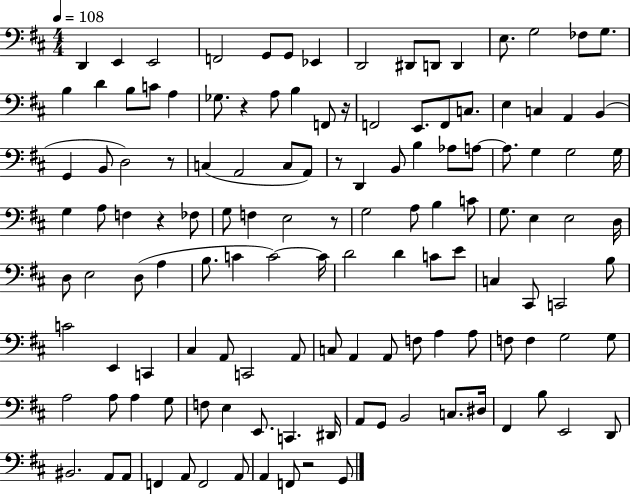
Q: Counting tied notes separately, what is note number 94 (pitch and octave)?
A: F3